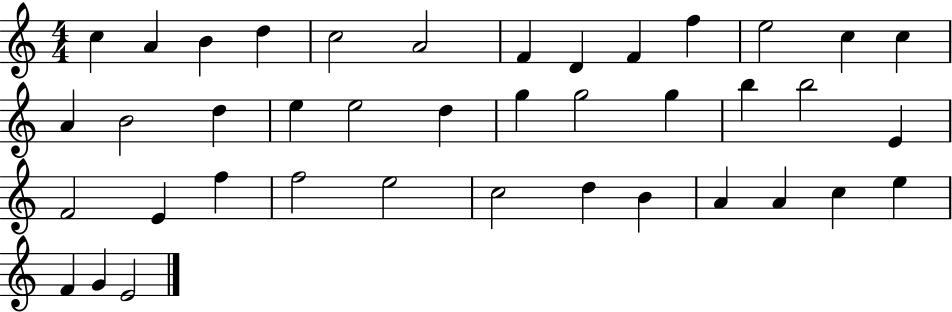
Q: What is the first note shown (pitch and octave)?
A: C5